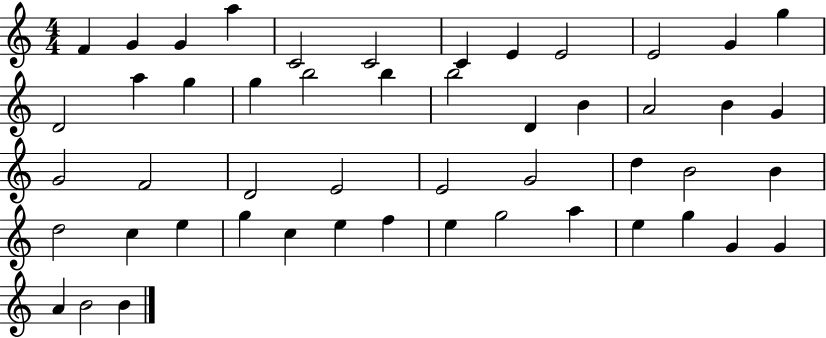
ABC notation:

X:1
T:
M:4/4
L:1/8
K:C
F2 G2 G2 a2 | C4 C4 | C2 E2 E4 | E4 G2 g2 |
D4 a2 g2 | g2 b4 b2 | b4 D2 B2 | A4 B2 G2 |
G4 F4 | D4 E4 | E4 G4 | d2 B4 B2 |
d4 c2 e2 | g2 c2 e2 f2 | e2 g4 a2 | e2 g2 G2 G2 |
A2 B4 B2 |]